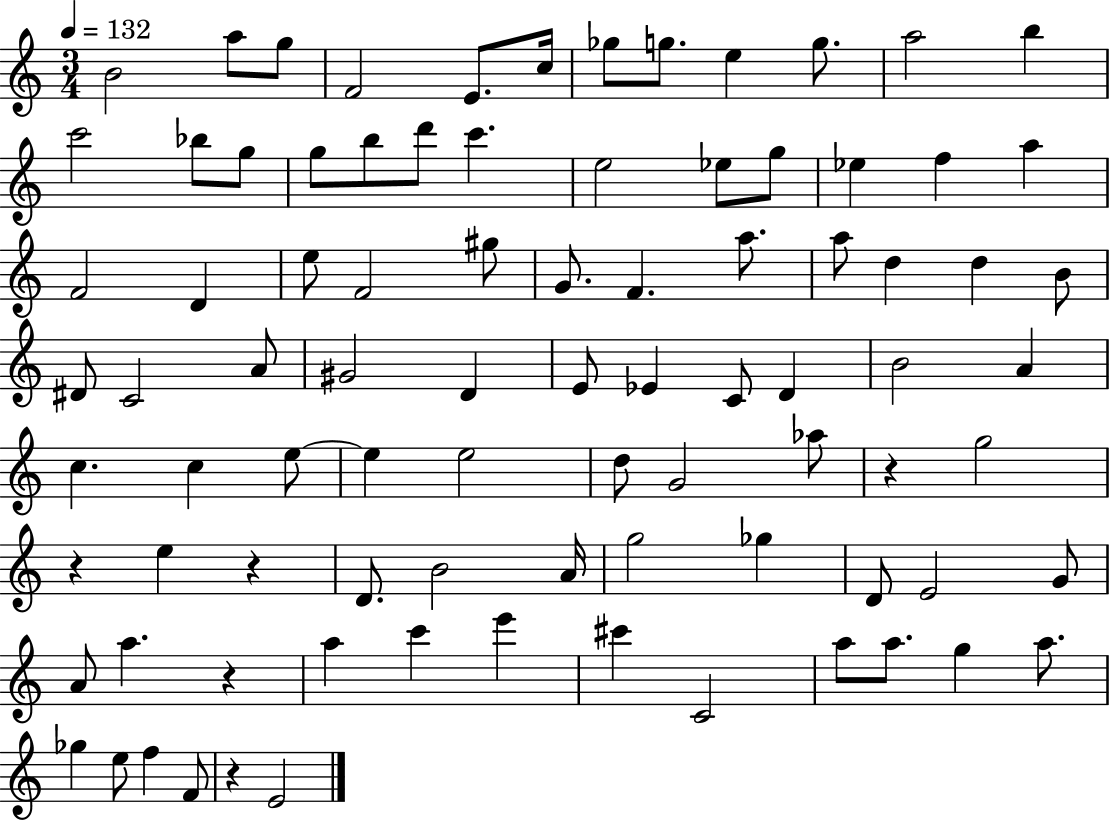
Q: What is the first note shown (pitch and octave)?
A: B4